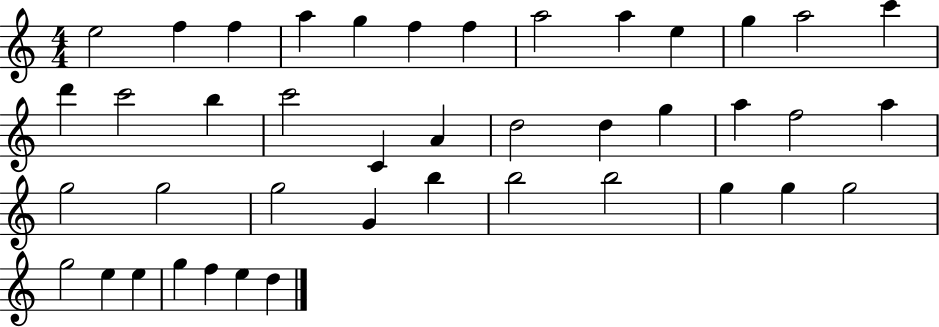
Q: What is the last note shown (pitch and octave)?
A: D5